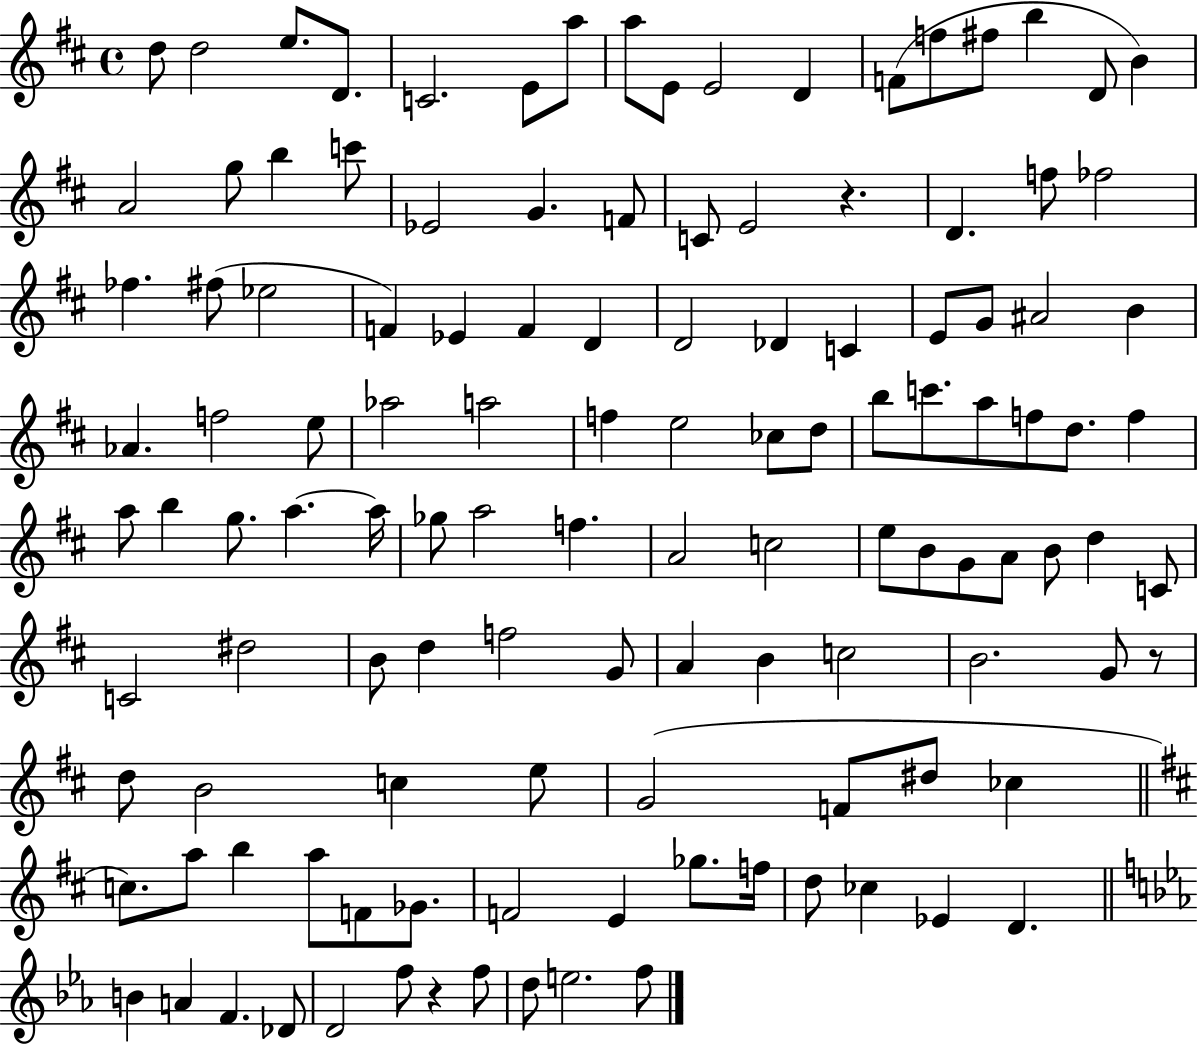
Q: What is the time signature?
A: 4/4